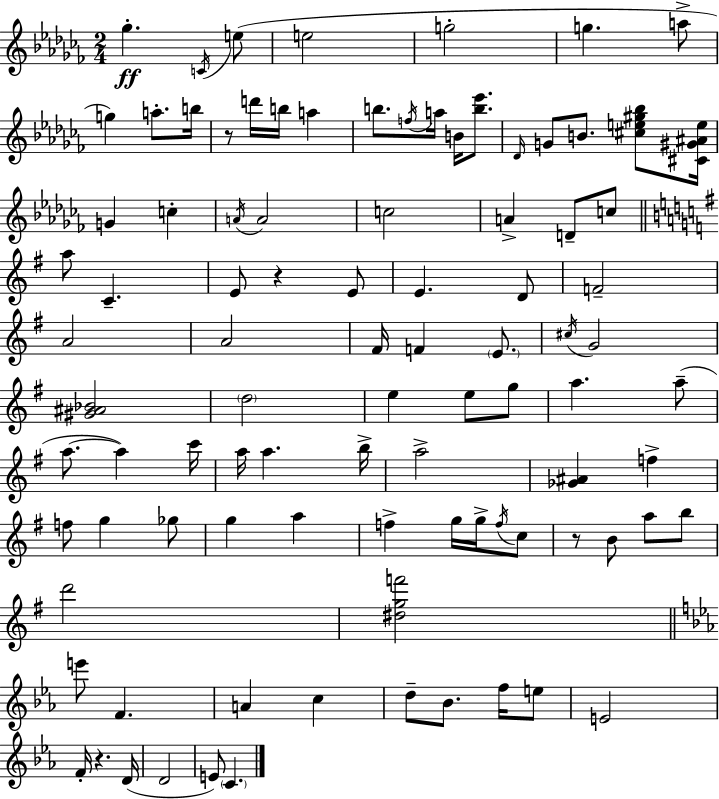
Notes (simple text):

Gb5/q. {C4/s} E5/e E5/h G5/h G5/q. A5/e G5/q A5/e. B5/s R/e D6/s B5/s A5/q B5/e. {F5/s} A5/s B4/s [B5,Eb6]/e. {Db4/s} G4/e B4/e. [C#5,E5,G#5,Bb5]/e [C#4,G#4,A#4,E5]/s G4/q C5/q {A4/s} A4/h C5/h A4/q D4/e C5/e A5/e C4/q. E4/e R/q E4/e E4/q. D4/e F4/h A4/h A4/h F#4/s F4/q E4/e. {C#5/s} G4/h [G#4,A#4,Bb4]/h D5/h E5/q E5/e G5/e A5/q. A5/e A5/e. A5/q C6/s A5/s A5/q. B5/s A5/h [Gb4,A#4]/q F5/q F5/e G5/q Gb5/e G5/q A5/q F5/q G5/s G5/s {F5/s} C5/e R/e B4/e A5/e B5/e D6/h [D#5,G5,F6]/h E6/e F4/q. A4/q C5/q D5/e Bb4/e. F5/s E5/e E4/h F4/s R/q. D4/s D4/h E4/e C4/q.